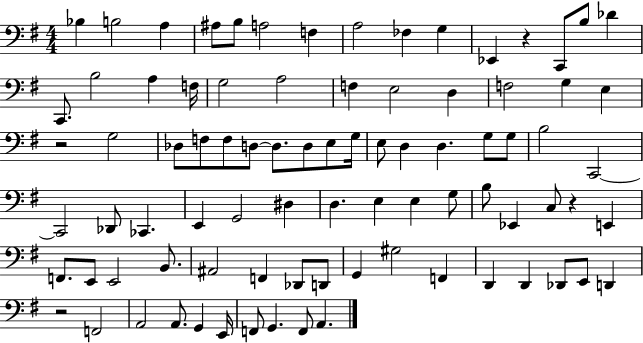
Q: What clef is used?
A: bass